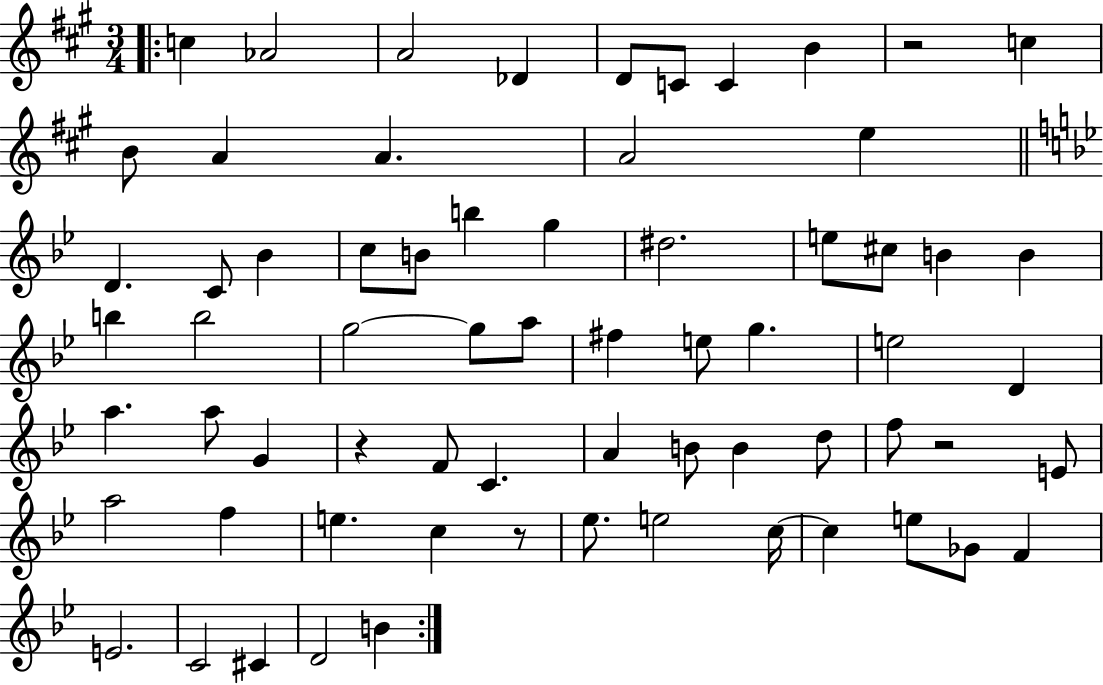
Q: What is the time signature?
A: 3/4